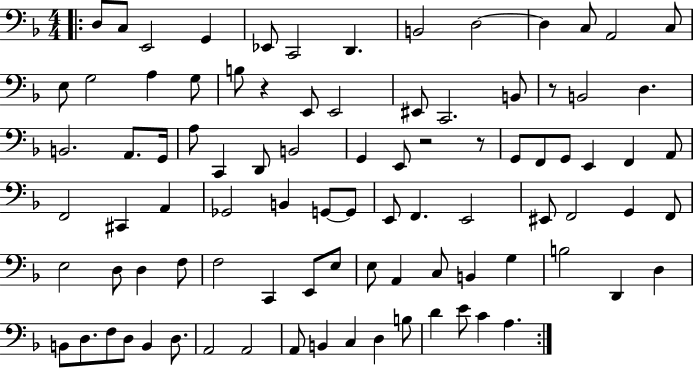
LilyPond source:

{
  \clef bass
  \numericTimeSignature
  \time 4/4
  \key f \major
  \repeat volta 2 { \bar ".|:" d8 c8 e,2 g,4 | ees,8 c,2 d,4. | b,2 d2~ | d4 c8 a,2 c8 | \break e8 g2 a4 g8 | b8 r4 e,8 e,2 | eis,8 c,2. b,8 | r8 b,2 d4. | \break b,2. a,8. g,16 | a8 c,4 d,8 b,2 | g,4 e,8 r2 r8 | g,8 f,8 g,8 e,4 f,4 a,8 | \break f,2 cis,4 a,4 | ges,2 b,4 g,8~ g,8 | e,8 f,4. e,2 | eis,8 f,2 g,4 f,8 | \break e2 d8 d4 f8 | f2 c,4 e,8 e8 | e8 a,4 c8 b,4 g4 | b2 d,4 d4 | \break b,8 d8. f8 d8 b,4 d8. | a,2 a,2 | a,8 b,4 c4 d4 b8 | d'4 e'8 c'4 a4. | \break }
}